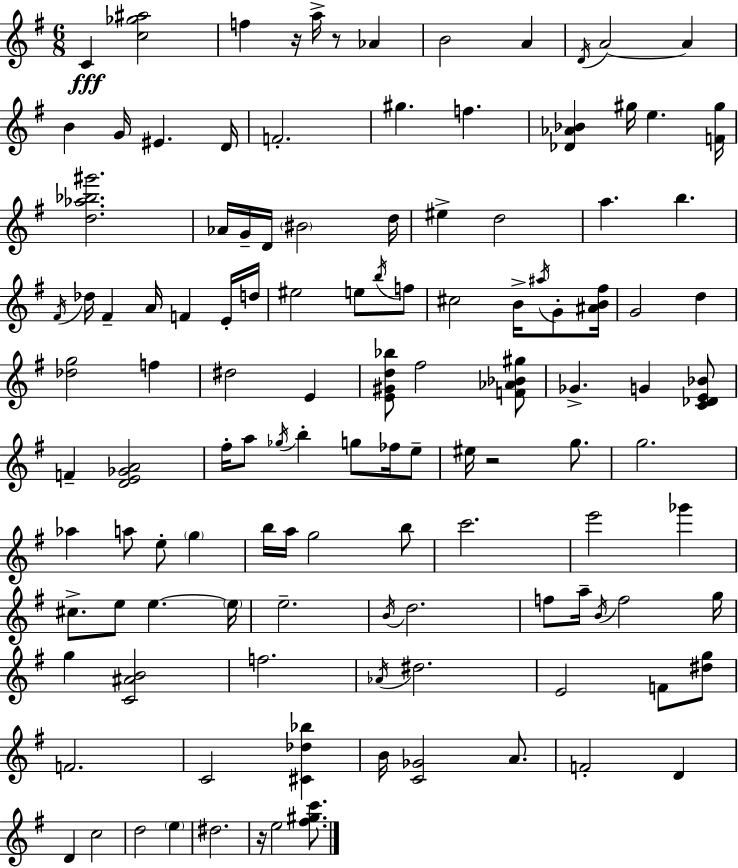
C4/q [C5,Gb5,A#5]/h F5/q R/s A5/s R/e Ab4/q B4/h A4/q {D4/s} A4/h A4/q B4/q G4/s E#4/q. D4/s F4/h. G#5/q. F5/q. [Db4,Ab4,Bb4]/q G#5/s E5/q. [F4,G#5]/s [D5,Ab5,Bb5,G#6]/h. Ab4/s G4/s D4/s B#4/h D5/s E#5/q D5/h A5/q. B5/q. {F#4/s} Db5/s F#4/q A4/s F4/q E4/s D5/s E#5/h E5/e {B5/s} F5/e C#5/h B4/s {A#5/s} G4/e [A#4,B4,F#5]/s G4/h D5/q [Db5,G5]/h F5/q D#5/h E4/q [E4,G#4,D5,Bb5]/e F#5/h [F4,Ab4,Bb4,G#5]/e Gb4/q. G4/q [C4,Db4,E4,Bb4]/e F4/q [D4,E4,Gb4,A4]/h F#5/s A5/e {Gb5/s} B5/q G5/e Fb5/s E5/e E#5/s R/h G5/e. G5/h. Ab5/q A5/e E5/e G5/q B5/s A5/s G5/h B5/e C6/h. E6/h Gb6/q C#5/e. E5/e E5/q. E5/s E5/h. {B4/s} D5/h. F5/e A5/s {B4/s} F5/h G5/s G5/q [C4,A#4,B4]/h F5/h. {Ab4/s} D#5/h. E4/h F4/e [D#5,G5]/e F4/h. C4/h [C#4,Db5,Bb5]/q B4/s [C4,Gb4]/h A4/e. F4/h D4/q D4/q C5/h D5/h E5/q D#5/h. R/s E5/h [F#5,G#5,C6]/e.